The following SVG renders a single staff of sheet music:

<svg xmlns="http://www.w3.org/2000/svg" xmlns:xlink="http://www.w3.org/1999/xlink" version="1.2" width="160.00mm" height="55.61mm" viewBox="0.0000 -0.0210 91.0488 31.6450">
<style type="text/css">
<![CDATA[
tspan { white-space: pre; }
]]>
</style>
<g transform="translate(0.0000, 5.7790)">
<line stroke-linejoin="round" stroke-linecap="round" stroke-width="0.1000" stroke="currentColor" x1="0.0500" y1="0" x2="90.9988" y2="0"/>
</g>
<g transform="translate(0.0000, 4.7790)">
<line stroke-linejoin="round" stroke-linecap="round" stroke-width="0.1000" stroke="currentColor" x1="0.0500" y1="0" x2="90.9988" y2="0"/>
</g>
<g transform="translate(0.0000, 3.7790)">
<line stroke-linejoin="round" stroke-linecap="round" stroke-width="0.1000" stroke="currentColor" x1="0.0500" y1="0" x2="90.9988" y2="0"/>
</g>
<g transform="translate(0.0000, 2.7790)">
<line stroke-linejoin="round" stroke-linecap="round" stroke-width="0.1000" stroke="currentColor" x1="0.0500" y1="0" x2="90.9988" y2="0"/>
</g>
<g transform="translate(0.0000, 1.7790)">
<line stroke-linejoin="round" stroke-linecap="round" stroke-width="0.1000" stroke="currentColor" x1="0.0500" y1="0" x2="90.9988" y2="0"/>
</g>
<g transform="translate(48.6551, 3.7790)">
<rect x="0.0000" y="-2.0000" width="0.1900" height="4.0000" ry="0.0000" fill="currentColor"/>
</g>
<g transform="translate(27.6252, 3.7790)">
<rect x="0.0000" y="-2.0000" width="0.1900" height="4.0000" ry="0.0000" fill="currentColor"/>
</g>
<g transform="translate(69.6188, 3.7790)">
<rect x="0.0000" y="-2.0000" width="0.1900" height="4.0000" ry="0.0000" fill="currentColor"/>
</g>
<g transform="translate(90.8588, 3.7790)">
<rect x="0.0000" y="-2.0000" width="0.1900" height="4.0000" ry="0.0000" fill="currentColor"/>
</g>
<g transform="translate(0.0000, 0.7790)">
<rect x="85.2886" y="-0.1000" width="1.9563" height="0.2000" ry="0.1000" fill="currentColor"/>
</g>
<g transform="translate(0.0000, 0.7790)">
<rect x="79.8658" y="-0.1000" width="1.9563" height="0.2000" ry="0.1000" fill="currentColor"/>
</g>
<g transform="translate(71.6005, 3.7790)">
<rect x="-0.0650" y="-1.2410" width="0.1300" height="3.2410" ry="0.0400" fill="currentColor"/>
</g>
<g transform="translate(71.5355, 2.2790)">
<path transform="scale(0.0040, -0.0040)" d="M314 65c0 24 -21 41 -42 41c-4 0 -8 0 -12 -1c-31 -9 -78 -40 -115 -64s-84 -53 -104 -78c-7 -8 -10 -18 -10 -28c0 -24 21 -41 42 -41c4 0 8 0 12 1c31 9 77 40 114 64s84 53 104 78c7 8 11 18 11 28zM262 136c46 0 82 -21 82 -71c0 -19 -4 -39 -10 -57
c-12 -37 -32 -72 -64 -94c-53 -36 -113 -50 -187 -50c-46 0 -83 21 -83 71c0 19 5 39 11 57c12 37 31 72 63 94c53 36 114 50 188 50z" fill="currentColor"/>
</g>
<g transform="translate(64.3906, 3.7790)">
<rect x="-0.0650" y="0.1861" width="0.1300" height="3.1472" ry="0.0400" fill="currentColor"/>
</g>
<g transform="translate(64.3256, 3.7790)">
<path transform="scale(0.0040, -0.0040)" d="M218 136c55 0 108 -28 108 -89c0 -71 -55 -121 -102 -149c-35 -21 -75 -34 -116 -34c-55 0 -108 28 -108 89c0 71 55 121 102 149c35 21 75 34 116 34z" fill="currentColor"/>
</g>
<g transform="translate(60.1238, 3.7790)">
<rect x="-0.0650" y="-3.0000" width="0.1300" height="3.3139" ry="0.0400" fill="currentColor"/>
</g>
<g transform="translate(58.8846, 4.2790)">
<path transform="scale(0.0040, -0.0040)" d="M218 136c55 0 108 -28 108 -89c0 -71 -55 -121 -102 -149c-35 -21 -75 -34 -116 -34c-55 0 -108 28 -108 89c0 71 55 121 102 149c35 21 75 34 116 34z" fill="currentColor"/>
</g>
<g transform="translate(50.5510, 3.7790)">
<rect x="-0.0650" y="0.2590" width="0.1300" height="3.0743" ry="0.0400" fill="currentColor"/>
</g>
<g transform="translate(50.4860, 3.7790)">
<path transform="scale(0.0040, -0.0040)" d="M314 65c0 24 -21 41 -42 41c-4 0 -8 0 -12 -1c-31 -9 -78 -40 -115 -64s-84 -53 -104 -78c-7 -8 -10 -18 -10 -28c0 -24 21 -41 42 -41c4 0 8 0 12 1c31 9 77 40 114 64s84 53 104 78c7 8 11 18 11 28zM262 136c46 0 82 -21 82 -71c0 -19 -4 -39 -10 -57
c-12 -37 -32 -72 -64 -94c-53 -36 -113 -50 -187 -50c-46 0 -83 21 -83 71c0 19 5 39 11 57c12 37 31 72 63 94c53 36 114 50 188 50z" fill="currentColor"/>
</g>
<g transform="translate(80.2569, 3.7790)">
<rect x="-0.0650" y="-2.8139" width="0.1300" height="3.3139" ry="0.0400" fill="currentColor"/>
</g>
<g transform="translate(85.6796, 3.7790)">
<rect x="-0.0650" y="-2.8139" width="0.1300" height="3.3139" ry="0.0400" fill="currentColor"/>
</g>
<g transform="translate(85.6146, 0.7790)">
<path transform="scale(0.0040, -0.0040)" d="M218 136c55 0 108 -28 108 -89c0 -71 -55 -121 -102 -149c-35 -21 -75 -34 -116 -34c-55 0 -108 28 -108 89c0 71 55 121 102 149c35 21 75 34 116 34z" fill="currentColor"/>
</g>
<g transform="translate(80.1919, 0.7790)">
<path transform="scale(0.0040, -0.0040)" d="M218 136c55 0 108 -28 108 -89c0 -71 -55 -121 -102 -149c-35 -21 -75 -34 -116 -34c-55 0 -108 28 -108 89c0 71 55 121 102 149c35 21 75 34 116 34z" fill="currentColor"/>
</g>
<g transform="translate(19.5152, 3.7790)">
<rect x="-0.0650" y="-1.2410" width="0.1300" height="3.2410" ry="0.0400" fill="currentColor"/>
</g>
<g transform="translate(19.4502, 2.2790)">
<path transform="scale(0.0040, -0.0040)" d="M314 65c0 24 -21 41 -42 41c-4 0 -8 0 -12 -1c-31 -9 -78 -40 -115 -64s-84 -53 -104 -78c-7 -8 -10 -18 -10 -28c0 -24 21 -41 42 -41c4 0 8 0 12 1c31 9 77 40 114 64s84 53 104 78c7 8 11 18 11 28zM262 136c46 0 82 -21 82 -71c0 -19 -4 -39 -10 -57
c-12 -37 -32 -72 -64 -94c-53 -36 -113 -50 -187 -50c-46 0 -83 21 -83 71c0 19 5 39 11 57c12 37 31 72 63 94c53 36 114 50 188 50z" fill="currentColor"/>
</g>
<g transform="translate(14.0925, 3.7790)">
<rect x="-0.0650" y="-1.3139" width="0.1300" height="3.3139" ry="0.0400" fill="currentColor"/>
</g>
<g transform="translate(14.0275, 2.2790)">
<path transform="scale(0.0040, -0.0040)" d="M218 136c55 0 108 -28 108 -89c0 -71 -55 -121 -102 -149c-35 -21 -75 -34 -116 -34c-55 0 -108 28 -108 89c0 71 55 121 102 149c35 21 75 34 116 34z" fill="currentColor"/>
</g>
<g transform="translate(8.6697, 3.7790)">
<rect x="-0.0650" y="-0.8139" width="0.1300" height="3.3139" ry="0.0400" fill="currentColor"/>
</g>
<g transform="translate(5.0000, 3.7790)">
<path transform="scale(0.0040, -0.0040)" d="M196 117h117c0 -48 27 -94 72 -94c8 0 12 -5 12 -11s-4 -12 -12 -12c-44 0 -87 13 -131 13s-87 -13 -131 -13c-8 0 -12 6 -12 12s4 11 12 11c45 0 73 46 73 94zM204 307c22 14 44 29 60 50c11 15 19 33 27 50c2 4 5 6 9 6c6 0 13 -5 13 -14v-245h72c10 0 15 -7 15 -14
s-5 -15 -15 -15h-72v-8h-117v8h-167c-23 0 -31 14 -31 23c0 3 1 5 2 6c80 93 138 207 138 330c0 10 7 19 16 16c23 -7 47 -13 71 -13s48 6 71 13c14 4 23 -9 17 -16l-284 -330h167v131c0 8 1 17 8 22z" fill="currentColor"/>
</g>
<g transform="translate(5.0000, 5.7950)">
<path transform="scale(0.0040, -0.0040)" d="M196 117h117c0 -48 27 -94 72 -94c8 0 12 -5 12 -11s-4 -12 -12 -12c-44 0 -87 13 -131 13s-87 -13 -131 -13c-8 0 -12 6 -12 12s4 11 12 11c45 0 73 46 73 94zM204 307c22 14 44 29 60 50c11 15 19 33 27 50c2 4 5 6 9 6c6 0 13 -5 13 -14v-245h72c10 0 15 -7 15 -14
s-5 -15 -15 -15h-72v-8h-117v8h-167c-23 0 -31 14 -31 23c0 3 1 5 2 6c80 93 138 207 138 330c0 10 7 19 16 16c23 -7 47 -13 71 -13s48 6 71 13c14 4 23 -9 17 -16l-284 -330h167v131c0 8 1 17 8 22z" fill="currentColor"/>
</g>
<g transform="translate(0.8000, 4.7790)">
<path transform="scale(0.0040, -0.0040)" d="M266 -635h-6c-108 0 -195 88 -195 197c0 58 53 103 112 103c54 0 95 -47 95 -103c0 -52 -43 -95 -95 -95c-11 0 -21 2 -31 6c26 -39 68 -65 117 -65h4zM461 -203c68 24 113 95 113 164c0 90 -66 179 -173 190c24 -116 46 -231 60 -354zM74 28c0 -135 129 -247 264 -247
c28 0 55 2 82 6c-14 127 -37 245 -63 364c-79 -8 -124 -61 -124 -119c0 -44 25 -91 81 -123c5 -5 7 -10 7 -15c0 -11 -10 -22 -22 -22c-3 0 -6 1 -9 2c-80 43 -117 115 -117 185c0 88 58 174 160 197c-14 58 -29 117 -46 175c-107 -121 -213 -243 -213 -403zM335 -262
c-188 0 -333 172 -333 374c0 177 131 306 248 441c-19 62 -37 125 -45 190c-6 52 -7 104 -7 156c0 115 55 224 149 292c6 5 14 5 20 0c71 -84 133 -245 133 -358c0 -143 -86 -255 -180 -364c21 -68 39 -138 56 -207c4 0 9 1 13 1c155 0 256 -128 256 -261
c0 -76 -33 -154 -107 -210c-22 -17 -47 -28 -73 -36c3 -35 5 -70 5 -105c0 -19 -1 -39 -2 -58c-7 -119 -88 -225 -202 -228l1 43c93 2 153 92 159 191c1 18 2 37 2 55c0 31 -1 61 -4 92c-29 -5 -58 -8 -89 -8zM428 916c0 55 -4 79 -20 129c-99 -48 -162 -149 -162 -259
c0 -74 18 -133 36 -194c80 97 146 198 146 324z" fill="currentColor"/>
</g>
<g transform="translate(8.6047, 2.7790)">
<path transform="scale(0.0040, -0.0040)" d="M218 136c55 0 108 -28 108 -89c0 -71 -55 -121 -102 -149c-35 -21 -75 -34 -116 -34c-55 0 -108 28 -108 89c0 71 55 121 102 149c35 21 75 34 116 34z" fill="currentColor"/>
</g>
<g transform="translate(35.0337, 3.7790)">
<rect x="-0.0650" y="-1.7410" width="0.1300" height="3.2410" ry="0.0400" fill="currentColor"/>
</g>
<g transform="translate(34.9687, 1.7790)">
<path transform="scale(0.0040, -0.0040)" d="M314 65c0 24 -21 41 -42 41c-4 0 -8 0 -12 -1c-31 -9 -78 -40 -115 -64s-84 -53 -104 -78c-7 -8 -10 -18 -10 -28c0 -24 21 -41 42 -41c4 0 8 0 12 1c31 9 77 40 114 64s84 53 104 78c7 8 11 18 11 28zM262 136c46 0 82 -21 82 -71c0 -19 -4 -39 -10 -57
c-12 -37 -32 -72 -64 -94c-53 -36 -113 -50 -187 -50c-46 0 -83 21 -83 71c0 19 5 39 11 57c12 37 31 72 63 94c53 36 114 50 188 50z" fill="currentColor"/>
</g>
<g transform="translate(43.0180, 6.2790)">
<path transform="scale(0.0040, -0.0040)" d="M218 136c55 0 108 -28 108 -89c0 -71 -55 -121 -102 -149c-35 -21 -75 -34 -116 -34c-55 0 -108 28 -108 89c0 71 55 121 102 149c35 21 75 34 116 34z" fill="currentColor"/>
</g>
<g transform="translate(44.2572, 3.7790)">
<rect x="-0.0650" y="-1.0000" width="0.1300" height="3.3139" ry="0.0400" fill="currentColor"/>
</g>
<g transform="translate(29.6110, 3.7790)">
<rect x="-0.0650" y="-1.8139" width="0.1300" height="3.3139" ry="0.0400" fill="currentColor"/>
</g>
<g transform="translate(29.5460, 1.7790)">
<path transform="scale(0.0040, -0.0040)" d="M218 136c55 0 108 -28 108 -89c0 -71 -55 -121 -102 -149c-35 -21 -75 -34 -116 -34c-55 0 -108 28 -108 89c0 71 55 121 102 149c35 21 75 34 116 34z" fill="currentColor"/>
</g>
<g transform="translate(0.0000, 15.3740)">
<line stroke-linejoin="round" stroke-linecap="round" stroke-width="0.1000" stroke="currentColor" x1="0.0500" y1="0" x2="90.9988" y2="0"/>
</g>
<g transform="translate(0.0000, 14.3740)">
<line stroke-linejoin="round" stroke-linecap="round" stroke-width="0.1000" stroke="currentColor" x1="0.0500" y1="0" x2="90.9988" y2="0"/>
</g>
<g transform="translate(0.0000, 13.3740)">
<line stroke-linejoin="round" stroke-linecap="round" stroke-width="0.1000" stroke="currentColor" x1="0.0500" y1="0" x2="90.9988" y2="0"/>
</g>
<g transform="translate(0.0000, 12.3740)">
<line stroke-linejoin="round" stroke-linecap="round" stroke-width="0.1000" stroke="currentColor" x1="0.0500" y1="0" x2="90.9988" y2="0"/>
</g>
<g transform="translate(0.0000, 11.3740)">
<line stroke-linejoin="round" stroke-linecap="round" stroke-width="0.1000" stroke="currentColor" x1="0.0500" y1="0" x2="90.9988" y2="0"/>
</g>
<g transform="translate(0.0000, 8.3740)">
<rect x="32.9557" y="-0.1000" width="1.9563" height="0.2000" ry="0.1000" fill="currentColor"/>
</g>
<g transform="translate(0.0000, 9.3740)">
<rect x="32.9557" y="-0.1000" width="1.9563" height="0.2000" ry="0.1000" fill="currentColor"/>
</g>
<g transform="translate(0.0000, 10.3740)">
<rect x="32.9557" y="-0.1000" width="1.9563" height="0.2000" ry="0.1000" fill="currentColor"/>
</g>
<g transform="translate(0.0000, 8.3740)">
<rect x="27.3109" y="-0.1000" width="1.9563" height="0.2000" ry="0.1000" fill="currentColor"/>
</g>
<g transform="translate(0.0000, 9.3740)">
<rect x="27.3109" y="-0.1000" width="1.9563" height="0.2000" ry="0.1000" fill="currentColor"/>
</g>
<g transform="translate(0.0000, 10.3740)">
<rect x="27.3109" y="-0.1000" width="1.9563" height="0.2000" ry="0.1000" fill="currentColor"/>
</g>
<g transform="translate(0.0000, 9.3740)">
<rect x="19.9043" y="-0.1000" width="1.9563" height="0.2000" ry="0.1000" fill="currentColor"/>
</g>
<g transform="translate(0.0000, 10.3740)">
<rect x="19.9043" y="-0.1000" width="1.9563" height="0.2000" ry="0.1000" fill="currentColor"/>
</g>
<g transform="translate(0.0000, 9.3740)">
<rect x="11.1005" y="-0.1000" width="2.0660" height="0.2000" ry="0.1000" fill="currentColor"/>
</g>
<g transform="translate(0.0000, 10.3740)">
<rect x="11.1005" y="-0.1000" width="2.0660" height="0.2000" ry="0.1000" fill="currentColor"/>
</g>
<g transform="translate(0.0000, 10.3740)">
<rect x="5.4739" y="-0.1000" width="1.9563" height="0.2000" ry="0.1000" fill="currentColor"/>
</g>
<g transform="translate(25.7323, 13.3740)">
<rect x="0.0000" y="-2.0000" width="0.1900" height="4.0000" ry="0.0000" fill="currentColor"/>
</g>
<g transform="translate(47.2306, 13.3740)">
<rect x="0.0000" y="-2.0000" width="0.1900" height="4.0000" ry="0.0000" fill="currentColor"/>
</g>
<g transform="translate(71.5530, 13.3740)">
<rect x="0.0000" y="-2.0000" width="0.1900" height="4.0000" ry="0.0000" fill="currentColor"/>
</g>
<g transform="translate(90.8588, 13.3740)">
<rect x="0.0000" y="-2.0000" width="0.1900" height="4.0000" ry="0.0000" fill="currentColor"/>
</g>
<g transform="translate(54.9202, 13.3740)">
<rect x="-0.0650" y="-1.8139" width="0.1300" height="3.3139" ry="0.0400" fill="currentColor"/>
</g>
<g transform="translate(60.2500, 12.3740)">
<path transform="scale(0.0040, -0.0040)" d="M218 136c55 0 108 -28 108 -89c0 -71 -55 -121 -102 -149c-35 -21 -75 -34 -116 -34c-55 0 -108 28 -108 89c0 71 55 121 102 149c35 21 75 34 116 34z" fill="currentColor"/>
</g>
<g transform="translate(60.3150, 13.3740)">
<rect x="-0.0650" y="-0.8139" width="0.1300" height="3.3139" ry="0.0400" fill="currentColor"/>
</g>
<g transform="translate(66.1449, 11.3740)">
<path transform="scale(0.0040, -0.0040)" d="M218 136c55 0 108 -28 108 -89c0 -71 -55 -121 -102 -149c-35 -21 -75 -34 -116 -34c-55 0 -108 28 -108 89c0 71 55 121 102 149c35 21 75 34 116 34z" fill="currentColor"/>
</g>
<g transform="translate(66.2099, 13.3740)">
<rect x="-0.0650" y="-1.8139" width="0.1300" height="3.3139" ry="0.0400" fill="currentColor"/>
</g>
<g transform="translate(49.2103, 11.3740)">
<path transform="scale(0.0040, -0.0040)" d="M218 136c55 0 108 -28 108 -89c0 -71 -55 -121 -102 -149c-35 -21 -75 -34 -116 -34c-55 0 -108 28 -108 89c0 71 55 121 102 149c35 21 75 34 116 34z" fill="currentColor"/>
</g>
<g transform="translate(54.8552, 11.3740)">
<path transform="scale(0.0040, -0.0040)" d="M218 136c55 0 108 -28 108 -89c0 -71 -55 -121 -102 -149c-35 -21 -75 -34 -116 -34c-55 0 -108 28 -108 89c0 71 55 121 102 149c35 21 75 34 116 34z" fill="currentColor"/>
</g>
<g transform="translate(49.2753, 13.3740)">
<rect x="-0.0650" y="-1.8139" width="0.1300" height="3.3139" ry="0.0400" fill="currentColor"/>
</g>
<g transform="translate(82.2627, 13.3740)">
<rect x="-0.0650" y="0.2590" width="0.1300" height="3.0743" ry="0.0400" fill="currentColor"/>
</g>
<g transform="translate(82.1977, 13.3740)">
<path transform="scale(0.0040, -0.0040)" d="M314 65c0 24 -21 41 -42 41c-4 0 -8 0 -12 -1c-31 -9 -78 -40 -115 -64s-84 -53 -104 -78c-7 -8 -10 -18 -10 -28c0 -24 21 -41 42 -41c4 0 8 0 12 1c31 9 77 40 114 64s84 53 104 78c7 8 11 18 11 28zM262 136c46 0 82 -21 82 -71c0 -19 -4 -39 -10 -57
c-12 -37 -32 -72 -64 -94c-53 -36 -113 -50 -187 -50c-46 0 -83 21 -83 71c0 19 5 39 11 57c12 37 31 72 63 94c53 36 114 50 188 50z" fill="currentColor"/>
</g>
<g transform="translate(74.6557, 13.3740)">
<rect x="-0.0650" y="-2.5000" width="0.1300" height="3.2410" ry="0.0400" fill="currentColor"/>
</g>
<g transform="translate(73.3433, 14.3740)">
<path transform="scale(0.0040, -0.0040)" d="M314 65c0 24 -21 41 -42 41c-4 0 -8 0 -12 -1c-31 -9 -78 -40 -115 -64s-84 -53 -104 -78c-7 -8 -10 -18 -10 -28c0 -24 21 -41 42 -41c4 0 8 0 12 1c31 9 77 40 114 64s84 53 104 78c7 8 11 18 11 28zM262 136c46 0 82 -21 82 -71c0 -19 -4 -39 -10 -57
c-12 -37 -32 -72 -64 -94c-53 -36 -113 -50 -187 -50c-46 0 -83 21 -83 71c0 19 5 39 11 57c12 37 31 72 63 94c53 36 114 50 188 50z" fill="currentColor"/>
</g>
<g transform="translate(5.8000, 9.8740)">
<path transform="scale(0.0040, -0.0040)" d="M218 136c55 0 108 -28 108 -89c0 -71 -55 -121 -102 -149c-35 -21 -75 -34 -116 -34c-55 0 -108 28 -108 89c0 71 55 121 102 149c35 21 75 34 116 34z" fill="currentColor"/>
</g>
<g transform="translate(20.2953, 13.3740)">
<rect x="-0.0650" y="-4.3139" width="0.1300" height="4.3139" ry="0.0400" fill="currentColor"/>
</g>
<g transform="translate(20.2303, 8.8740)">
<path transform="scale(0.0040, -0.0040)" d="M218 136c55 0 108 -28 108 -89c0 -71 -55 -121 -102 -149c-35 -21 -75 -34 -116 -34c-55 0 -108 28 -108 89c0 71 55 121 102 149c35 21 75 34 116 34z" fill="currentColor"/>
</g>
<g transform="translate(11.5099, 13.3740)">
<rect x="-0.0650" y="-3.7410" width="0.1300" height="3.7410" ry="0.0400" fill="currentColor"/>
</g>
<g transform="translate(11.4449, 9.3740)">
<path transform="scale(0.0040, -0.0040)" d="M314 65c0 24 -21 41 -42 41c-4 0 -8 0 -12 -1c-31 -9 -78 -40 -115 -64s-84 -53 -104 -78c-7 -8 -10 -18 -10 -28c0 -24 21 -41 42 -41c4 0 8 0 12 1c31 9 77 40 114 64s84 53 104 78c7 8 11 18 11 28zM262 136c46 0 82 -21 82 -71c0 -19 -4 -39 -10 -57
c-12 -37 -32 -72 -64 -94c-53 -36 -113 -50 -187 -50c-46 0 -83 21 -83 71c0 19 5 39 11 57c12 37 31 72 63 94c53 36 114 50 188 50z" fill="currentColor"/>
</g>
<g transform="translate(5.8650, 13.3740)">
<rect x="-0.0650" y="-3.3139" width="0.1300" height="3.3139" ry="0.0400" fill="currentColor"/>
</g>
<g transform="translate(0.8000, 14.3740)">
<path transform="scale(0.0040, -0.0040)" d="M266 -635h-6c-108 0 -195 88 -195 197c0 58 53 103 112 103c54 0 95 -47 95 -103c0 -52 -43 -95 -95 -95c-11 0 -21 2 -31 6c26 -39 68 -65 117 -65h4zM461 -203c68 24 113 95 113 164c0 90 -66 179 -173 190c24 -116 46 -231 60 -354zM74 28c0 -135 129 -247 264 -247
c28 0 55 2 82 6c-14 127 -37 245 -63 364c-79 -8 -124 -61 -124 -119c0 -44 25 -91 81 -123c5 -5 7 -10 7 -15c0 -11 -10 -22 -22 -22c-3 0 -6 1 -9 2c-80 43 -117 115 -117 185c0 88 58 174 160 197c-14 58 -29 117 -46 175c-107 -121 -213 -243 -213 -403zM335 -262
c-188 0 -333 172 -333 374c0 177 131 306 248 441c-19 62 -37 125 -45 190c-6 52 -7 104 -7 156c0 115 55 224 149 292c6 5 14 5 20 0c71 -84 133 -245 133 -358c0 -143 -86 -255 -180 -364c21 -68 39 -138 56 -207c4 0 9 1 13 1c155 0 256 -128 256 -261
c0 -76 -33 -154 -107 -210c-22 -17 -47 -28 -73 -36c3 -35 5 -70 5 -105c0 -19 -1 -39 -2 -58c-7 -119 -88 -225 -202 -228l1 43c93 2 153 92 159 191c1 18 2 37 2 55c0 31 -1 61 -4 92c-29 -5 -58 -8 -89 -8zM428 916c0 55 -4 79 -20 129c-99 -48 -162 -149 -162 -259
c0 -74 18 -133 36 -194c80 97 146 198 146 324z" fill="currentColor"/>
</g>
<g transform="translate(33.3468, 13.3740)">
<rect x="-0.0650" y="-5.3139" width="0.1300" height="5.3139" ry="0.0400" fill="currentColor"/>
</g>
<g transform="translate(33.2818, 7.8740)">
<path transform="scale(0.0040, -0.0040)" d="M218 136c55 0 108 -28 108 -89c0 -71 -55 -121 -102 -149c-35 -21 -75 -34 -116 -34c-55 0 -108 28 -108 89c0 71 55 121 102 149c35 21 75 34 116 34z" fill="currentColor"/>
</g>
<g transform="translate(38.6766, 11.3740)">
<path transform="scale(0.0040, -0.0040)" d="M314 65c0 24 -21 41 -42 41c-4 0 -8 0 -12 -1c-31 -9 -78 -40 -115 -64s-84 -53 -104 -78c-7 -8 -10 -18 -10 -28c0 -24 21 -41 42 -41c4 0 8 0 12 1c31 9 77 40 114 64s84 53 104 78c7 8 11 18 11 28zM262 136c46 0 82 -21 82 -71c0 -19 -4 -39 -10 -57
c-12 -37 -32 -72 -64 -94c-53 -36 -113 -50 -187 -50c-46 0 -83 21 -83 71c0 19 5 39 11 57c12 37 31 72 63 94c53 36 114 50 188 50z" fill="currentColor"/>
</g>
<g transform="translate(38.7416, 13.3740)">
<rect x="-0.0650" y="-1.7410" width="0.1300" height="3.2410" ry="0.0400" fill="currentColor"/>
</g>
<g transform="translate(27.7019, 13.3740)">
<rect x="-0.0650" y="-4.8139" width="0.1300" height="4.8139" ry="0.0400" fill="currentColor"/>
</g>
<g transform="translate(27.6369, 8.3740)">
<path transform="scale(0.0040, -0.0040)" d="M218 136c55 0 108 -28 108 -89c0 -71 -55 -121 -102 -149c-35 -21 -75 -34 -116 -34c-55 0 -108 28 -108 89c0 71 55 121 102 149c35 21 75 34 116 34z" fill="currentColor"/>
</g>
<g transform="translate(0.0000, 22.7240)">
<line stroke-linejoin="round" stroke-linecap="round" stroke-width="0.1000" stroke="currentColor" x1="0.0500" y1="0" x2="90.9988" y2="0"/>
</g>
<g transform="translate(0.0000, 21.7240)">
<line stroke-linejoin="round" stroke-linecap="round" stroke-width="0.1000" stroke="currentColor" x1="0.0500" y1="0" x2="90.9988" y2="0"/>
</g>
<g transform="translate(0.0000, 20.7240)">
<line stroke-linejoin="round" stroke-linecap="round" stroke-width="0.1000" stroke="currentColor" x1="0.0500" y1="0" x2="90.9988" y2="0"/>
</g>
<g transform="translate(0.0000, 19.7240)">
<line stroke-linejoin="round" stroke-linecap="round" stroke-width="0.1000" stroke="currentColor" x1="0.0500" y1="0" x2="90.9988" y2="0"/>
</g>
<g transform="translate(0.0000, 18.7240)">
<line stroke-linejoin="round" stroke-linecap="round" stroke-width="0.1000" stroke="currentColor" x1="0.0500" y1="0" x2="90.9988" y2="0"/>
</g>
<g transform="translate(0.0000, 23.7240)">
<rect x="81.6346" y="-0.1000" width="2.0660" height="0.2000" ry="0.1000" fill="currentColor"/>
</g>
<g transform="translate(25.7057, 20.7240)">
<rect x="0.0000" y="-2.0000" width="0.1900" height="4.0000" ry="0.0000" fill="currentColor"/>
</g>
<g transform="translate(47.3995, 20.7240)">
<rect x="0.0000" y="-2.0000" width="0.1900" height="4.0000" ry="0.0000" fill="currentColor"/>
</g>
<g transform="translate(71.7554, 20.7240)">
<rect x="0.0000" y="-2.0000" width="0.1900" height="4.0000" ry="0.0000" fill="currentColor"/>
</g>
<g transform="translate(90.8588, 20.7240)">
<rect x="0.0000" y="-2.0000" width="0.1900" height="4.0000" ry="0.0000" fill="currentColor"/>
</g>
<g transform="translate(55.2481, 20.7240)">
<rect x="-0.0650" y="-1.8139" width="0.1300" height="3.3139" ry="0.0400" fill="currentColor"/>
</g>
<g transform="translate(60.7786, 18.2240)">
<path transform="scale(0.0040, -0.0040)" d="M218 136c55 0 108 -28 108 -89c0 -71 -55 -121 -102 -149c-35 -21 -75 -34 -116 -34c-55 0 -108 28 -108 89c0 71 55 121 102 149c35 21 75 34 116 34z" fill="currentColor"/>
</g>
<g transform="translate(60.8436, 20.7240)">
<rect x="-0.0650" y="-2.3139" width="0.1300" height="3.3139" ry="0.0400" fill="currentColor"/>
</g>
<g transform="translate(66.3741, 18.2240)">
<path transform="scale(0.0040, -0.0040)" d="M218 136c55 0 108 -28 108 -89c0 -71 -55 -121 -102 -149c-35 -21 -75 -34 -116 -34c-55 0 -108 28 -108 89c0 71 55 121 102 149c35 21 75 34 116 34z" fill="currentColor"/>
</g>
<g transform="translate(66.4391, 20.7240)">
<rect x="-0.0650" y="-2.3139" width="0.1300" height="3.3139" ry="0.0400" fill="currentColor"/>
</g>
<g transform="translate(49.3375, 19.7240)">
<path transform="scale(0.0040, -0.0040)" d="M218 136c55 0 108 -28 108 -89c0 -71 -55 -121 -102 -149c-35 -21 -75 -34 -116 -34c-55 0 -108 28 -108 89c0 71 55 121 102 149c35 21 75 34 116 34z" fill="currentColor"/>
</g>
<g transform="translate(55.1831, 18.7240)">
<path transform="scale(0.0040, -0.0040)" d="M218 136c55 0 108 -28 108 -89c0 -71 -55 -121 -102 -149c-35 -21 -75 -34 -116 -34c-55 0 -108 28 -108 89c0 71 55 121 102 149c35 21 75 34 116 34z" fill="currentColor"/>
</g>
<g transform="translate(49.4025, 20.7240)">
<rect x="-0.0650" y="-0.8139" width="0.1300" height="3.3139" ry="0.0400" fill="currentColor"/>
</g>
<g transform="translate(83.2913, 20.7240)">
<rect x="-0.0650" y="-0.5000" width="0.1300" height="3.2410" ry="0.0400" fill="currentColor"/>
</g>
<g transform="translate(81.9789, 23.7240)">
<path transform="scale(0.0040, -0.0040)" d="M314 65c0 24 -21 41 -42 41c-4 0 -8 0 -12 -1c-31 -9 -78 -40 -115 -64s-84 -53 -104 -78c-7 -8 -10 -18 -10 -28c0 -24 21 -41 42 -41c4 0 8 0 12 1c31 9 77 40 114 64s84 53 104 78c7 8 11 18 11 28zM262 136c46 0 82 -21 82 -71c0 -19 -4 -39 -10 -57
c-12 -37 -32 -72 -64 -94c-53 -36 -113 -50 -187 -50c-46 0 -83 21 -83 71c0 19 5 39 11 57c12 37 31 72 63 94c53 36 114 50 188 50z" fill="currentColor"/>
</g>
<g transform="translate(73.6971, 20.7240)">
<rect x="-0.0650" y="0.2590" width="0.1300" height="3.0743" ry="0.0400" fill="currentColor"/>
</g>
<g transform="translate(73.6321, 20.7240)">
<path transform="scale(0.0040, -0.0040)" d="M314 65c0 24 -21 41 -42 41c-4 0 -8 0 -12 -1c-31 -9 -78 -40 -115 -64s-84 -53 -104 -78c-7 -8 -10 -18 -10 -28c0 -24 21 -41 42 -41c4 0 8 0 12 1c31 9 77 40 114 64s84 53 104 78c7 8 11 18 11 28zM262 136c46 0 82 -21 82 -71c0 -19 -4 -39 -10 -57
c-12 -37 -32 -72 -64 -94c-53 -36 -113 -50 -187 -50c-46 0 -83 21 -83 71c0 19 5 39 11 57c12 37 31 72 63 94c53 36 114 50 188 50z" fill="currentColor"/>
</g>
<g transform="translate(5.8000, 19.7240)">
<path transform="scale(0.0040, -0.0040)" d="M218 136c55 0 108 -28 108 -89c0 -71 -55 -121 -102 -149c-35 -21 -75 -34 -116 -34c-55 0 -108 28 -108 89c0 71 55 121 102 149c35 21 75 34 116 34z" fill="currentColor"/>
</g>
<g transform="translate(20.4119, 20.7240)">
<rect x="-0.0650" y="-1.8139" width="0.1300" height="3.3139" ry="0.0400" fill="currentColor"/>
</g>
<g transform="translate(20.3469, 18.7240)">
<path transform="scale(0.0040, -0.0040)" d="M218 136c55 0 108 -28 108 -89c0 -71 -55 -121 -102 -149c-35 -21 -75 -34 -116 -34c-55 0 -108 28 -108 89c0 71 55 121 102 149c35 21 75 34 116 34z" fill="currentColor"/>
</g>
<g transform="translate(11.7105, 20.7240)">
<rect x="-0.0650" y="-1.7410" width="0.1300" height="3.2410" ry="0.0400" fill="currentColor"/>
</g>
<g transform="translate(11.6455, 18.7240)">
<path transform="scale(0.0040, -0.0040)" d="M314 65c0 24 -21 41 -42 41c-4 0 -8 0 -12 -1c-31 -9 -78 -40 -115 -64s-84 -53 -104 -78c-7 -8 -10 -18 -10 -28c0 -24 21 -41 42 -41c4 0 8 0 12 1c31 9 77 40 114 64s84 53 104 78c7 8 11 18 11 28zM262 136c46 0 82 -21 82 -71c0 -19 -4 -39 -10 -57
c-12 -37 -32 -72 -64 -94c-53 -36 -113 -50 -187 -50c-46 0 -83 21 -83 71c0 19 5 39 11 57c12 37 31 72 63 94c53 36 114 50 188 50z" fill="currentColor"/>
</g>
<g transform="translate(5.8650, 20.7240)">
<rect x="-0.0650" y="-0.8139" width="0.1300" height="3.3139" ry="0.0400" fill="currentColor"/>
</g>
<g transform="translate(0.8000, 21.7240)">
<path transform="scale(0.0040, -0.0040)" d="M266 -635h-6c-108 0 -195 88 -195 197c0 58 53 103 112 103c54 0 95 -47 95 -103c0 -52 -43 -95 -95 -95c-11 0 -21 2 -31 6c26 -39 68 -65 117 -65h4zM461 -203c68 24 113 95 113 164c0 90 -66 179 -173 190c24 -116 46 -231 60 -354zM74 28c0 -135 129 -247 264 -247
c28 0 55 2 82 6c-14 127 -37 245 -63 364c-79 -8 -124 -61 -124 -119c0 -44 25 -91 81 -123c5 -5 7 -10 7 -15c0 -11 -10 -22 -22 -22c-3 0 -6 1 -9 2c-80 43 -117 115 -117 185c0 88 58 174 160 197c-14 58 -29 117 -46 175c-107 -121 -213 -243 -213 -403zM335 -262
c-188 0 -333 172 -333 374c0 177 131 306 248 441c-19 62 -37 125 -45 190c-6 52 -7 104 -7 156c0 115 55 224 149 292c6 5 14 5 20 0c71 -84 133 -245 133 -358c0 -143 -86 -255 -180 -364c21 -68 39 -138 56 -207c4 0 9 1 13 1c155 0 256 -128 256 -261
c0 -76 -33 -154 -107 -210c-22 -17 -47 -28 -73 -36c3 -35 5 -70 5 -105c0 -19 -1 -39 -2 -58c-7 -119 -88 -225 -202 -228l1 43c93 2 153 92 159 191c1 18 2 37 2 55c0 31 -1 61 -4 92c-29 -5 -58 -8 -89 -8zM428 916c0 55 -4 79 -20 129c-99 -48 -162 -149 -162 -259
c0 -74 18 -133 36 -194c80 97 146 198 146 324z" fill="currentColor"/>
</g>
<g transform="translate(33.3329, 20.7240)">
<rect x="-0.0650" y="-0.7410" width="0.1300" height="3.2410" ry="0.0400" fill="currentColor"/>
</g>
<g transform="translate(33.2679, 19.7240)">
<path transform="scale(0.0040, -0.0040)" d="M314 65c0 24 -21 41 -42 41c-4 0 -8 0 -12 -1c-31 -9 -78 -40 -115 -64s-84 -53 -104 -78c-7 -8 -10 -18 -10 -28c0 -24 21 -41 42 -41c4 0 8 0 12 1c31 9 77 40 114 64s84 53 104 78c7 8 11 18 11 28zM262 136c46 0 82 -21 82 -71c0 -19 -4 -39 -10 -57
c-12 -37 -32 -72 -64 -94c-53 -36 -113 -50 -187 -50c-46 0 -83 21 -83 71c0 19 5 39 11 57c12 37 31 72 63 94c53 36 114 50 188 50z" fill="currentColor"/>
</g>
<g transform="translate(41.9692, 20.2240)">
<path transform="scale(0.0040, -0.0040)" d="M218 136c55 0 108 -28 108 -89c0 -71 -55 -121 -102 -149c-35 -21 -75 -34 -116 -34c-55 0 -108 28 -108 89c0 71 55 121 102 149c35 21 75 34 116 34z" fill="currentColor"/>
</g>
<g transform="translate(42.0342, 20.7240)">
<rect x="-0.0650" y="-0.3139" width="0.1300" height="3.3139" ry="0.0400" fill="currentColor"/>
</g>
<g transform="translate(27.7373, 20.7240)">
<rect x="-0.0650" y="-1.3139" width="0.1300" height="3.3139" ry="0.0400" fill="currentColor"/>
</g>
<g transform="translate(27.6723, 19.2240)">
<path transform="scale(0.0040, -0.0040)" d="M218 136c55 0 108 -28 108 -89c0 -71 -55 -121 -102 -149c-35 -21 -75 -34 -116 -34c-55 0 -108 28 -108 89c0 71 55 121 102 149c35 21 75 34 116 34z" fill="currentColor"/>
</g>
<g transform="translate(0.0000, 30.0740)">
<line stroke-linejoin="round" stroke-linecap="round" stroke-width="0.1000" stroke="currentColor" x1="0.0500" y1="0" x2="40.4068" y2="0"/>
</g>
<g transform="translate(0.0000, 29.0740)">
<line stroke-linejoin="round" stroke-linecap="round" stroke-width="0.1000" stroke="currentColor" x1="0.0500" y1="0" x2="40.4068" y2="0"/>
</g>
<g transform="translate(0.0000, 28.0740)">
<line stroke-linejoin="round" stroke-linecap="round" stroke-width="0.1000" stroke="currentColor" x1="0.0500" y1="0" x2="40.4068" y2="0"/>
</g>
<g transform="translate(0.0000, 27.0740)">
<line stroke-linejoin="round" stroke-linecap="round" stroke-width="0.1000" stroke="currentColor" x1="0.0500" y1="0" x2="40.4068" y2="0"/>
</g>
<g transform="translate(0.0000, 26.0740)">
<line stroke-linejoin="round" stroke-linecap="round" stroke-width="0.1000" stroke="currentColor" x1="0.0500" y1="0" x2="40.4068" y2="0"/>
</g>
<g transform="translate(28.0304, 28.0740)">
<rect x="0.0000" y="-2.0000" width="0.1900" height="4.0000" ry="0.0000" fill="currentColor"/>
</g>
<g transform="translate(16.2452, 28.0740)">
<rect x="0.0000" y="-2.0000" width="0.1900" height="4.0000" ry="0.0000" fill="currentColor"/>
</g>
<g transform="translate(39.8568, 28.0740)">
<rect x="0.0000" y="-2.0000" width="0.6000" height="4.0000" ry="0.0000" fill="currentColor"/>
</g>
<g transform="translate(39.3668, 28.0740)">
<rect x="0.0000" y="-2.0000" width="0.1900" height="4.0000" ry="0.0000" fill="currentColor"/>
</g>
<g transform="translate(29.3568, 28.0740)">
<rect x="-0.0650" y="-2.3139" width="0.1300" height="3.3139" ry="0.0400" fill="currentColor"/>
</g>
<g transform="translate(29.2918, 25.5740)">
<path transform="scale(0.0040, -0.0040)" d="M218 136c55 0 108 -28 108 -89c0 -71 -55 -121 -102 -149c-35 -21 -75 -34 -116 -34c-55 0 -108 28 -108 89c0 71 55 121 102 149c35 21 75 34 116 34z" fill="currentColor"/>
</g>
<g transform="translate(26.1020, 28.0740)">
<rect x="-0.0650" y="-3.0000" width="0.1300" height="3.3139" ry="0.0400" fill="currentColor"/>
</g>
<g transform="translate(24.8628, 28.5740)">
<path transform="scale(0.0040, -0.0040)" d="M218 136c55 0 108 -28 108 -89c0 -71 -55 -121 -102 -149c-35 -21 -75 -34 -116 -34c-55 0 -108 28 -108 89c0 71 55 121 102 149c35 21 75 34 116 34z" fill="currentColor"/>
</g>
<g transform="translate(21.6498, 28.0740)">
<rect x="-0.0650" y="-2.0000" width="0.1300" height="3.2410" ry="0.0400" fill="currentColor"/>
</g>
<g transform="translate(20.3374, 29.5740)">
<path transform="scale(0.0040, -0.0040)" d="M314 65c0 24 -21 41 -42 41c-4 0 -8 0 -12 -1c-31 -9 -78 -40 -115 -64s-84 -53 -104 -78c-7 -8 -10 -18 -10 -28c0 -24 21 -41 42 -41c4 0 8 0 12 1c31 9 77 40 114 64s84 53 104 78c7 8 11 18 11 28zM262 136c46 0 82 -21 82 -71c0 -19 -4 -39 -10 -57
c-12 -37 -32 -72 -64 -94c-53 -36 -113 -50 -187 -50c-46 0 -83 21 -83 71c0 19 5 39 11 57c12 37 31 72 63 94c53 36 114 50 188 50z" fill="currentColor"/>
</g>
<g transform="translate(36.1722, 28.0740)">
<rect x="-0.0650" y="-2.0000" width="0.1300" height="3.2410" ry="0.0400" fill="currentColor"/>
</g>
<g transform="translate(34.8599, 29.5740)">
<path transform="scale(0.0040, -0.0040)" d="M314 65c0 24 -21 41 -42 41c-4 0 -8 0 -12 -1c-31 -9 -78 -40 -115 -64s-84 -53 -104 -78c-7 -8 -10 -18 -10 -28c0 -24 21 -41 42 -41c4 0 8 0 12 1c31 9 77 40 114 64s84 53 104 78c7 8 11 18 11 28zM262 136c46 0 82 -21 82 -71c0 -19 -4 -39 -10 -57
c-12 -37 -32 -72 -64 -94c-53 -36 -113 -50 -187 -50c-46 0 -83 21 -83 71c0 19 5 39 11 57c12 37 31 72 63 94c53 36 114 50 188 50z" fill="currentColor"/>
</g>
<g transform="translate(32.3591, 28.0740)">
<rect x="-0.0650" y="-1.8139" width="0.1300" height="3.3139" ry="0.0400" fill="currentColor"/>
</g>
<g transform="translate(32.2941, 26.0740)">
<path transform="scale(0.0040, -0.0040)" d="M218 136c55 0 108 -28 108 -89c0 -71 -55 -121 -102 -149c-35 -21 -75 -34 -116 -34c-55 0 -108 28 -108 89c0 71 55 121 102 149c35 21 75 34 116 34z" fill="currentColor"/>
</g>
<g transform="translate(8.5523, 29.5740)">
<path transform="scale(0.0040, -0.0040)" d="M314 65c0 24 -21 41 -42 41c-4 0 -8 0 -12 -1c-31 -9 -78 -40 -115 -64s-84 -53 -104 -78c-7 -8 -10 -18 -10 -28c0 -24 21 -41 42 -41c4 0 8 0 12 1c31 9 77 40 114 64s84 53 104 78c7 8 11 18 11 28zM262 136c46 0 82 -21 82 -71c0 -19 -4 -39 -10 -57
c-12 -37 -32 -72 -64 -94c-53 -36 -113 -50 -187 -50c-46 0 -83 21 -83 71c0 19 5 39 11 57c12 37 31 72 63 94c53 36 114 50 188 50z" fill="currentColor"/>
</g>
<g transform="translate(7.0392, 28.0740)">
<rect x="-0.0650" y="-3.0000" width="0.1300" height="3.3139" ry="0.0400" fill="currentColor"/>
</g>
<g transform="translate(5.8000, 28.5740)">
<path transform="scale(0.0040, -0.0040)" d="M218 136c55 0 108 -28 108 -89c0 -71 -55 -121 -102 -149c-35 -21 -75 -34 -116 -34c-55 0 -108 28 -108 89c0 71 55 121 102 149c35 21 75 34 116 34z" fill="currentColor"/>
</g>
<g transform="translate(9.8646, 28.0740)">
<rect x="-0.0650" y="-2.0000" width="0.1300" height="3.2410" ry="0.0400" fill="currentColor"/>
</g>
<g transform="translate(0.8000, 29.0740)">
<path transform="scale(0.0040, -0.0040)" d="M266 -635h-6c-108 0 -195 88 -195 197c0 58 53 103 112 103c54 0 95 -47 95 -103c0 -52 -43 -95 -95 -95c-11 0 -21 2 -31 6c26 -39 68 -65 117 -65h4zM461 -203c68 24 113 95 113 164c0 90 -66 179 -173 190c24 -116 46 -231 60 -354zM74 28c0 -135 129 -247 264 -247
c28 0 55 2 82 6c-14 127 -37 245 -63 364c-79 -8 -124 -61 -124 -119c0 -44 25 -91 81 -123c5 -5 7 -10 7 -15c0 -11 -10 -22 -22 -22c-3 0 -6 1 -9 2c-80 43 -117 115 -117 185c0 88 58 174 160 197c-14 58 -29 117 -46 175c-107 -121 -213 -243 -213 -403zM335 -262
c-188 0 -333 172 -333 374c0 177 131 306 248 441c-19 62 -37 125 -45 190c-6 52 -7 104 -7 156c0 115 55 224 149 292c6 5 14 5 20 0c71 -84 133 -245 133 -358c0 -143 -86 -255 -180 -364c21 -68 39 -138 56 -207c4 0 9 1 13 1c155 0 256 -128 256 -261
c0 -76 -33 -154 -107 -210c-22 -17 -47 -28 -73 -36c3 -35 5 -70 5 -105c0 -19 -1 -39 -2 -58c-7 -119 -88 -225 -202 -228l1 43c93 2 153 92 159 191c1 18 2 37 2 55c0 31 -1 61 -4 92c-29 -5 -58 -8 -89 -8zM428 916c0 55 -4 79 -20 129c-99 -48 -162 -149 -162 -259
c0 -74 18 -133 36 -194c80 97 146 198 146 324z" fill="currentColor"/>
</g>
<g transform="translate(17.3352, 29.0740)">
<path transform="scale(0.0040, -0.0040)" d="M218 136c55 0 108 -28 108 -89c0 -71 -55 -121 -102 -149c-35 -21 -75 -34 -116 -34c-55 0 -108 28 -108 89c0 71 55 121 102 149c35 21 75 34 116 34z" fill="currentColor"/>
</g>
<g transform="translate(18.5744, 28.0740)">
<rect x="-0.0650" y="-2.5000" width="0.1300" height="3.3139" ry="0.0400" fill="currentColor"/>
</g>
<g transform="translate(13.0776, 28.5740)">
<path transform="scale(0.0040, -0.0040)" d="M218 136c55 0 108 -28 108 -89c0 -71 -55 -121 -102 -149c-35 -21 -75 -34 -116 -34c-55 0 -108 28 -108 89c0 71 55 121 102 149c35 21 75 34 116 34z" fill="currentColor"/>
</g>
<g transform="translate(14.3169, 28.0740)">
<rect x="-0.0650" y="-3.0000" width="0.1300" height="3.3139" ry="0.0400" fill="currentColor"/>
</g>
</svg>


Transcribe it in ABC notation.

X:1
T:
M:4/4
L:1/8
K:C
d2 e2 e4 | f2 f4 D2 | B4 A2 B2 | e4 a2 a2 |
b2 c'4 d'2 | e'2 f'2 f4 | f2 f2 d2 f2 | G4 B4 |
d2 f4 f2 | e2 d4 c2 | d2 f2 g2 g2 | B4 C4 |
A2 F4 A2 | G2 F4 A2 | g2 f2 F4 |]